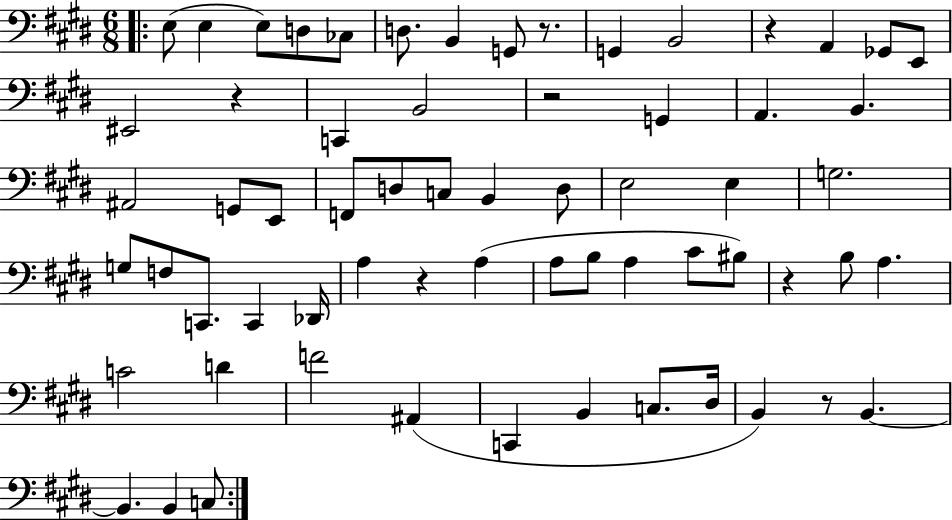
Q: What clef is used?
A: bass